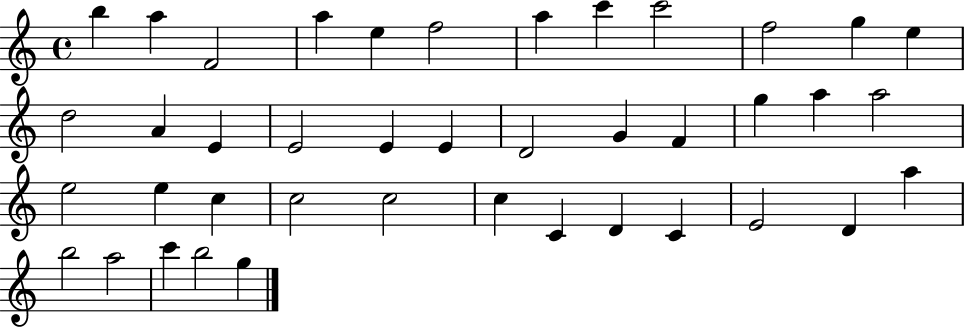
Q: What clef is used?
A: treble